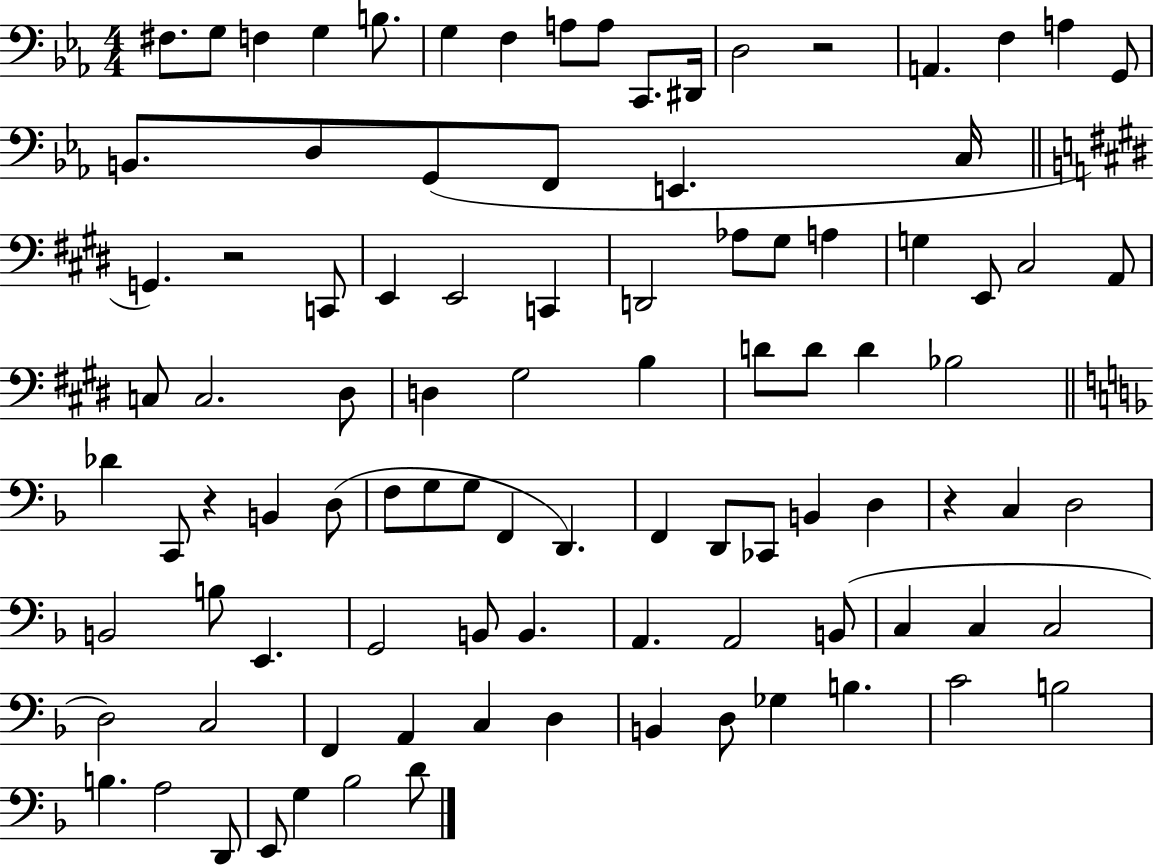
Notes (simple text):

F#3/e. G3/e F3/q G3/q B3/e. G3/q F3/q A3/e A3/e C2/e. D#2/s D3/h R/h A2/q. F3/q A3/q G2/e B2/e. D3/e G2/e F2/e E2/q. C3/s G2/q. R/h C2/e E2/q E2/h C2/q D2/h Ab3/e G#3/e A3/q G3/q E2/e C#3/h A2/e C3/e C3/h. D#3/e D3/q G#3/h B3/q D4/e D4/e D4/q Bb3/h Db4/q C2/e R/q B2/q D3/e F3/e G3/e G3/e F2/q D2/q. F2/q D2/e Cb2/e B2/q D3/q R/q C3/q D3/h B2/h B3/e E2/q. G2/h B2/e B2/q. A2/q. A2/h B2/e C3/q C3/q C3/h D3/h C3/h F2/q A2/q C3/q D3/q B2/q D3/e Gb3/q B3/q. C4/h B3/h B3/q. A3/h D2/e E2/e G3/q Bb3/h D4/e